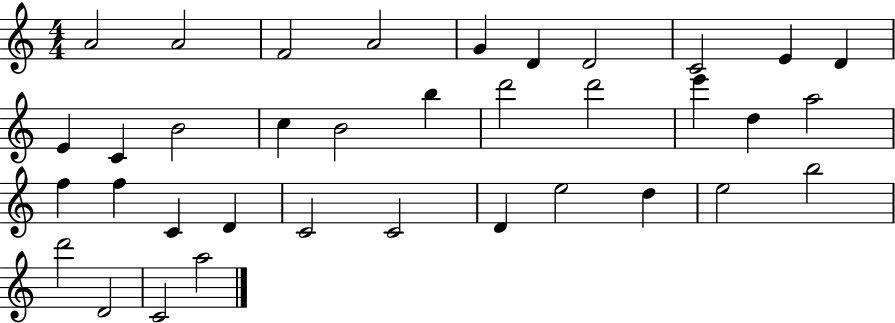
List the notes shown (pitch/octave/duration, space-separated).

A4/h A4/h F4/h A4/h G4/q D4/q D4/h C4/h E4/q D4/q E4/q C4/q B4/h C5/q B4/h B5/q D6/h D6/h E6/q D5/q A5/h F5/q F5/q C4/q D4/q C4/h C4/h D4/q E5/h D5/q E5/h B5/h D6/h D4/h C4/h A5/h